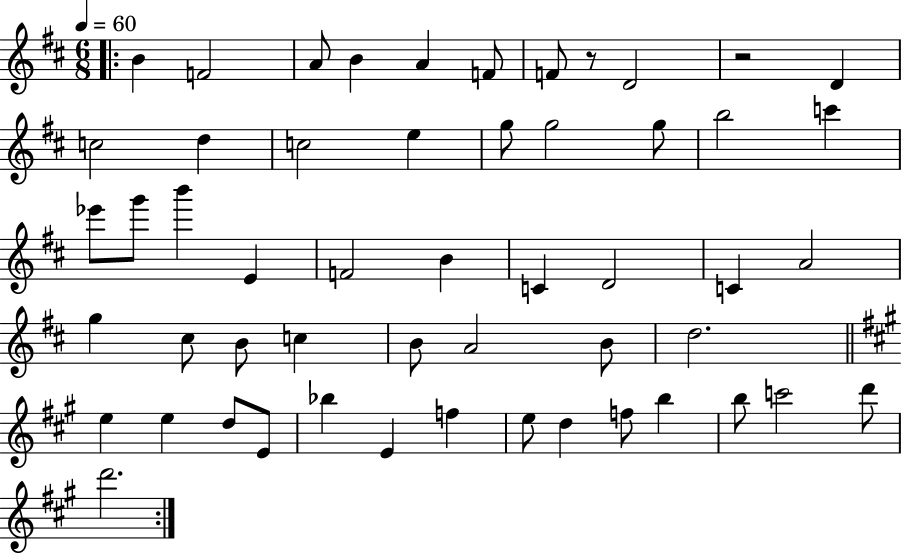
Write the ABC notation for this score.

X:1
T:
M:6/8
L:1/8
Q:1/4=60
K:D
|: B2 =F4 | A B2 A2 =F | =F z D4 | z4 D2 |
=c4 d2 | =c4 e2 | g g4 g | b4 =c'2 |
_e' g' b'2 =E2 | =F4 B2 | =C2 D4 | =C2 A4 |
g2 c B =c2 | B A4 B | d6 ||
K:A
e2 e2 d E | _b2 E2 =f2 | e d2 =f b2 | b =c'4 d' |
d'6 :|